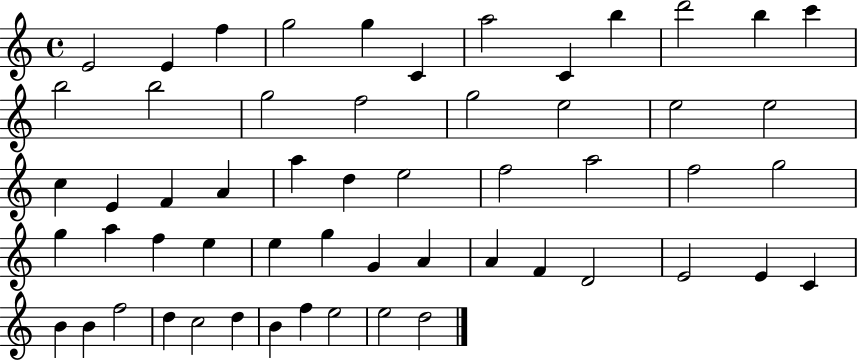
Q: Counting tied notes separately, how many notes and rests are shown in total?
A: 56